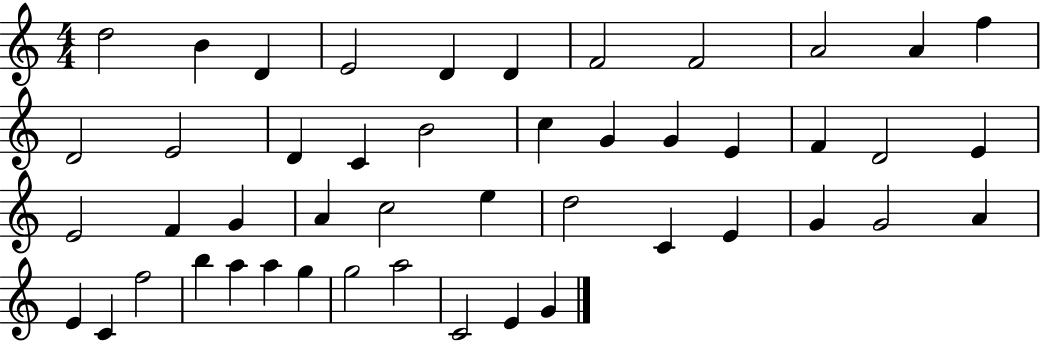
D5/h B4/q D4/q E4/h D4/q D4/q F4/h F4/h A4/h A4/q F5/q D4/h E4/h D4/q C4/q B4/h C5/q G4/q G4/q E4/q F4/q D4/h E4/q E4/h F4/q G4/q A4/q C5/h E5/q D5/h C4/q E4/q G4/q G4/h A4/q E4/q C4/q F5/h B5/q A5/q A5/q G5/q G5/h A5/h C4/h E4/q G4/q